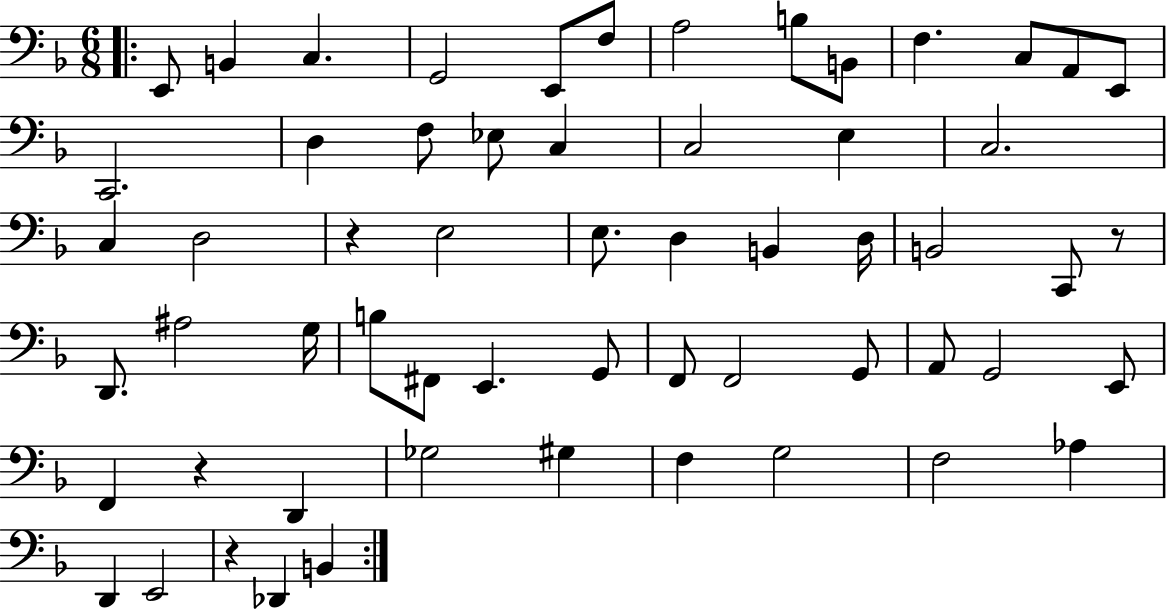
{
  \clef bass
  \numericTimeSignature
  \time 6/8
  \key f \major
  \repeat volta 2 { \bar ".|:" e,8 b,4 c4. | g,2 e,8 f8 | a2 b8 b,8 | f4. c8 a,8 e,8 | \break c,2. | d4 f8 ees8 c4 | c2 e4 | c2. | \break c4 d2 | r4 e2 | e8. d4 b,4 d16 | b,2 c,8 r8 | \break d,8. ais2 g16 | b8 fis,8 e,4. g,8 | f,8 f,2 g,8 | a,8 g,2 e,8 | \break f,4 r4 d,4 | ges2 gis4 | f4 g2 | f2 aes4 | \break d,4 e,2 | r4 des,4 b,4 | }
}